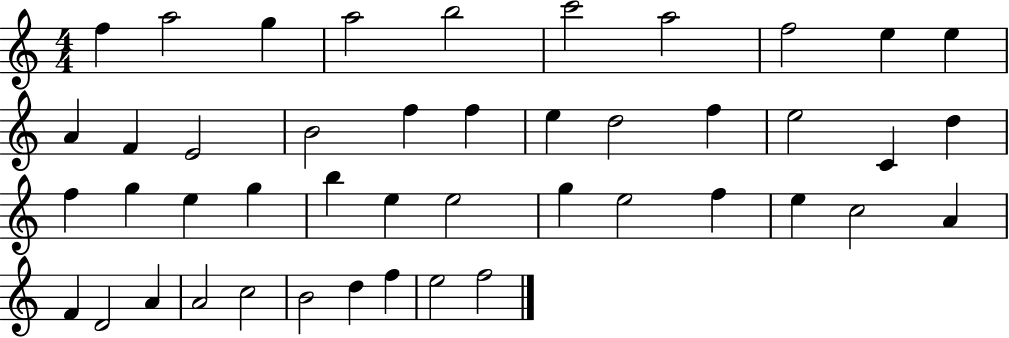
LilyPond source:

{
  \clef treble
  \numericTimeSignature
  \time 4/4
  \key c \major
  f''4 a''2 g''4 | a''2 b''2 | c'''2 a''2 | f''2 e''4 e''4 | \break a'4 f'4 e'2 | b'2 f''4 f''4 | e''4 d''2 f''4 | e''2 c'4 d''4 | \break f''4 g''4 e''4 g''4 | b''4 e''4 e''2 | g''4 e''2 f''4 | e''4 c''2 a'4 | \break f'4 d'2 a'4 | a'2 c''2 | b'2 d''4 f''4 | e''2 f''2 | \break \bar "|."
}